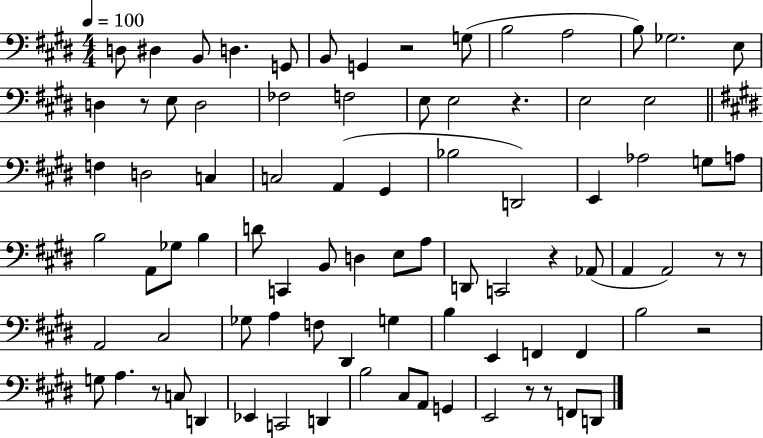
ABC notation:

X:1
T:
M:4/4
L:1/8
Q:1/4=100
K:E clef=bass
=D, ^D,2 B,, =D,3 =G,, | B,, =G,,2 z4 (=G, | B,4 A,4 | B,) _G,6 E, |
=D,2 z E, =D,4 | _F,4 =F,4 | E, E,4 z3 | E,4 E,4 ||
K:E clef=bass
=F,2 =D,4 =C,2 | =C,4 (A,,2 G,,2 | _B,4 =D,,4) | E,,2 _A,4 =G, =A, |
B,4 A,, _G, B,2 | =D =C,,2 B,, =D,2 E, A, | =D,, =C,,4 z2 (_A,, | A,,2 A,,4) z z |
A,,4 C,4 | _G, A,2 =F, D,,2 =G,2 | B,2 E,,2 =F,,2 =F,,2 | B,4 z4 |
=G, A,3 z =C, =D,,2 | _E,,2 =C,,4 =D,,2 | B,4 C, A,, =G,,2 | E,,4 z z =F,, =D,, |]